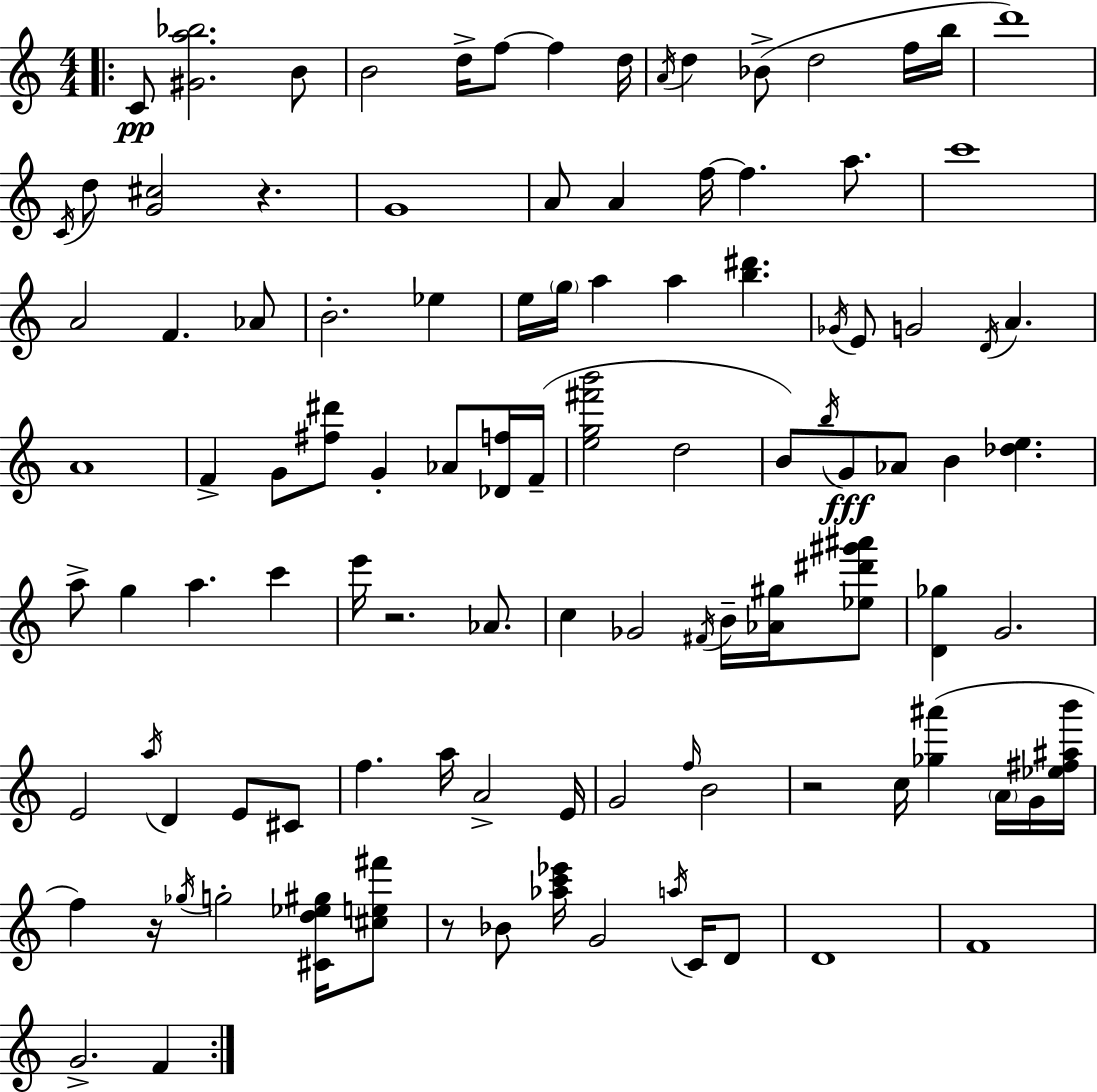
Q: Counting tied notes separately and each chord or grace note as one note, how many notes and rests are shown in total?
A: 107